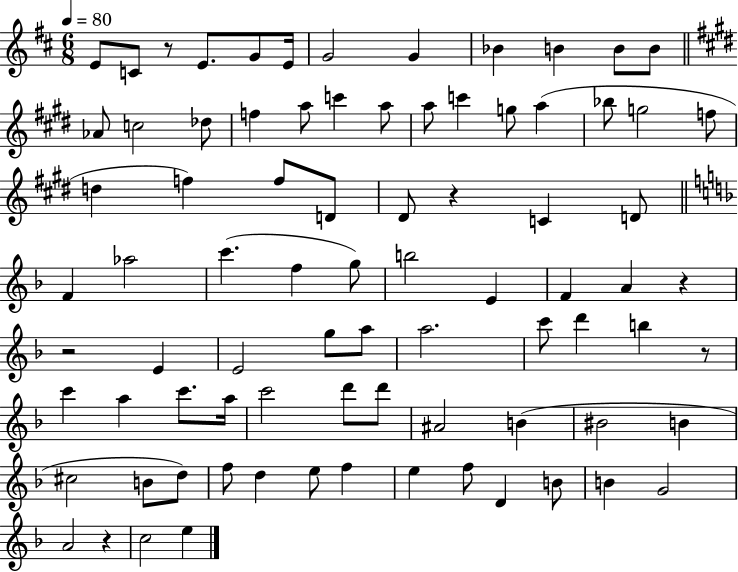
E4/e C4/e R/e E4/e. G4/e E4/s G4/h G4/q Bb4/q B4/q B4/e B4/e Ab4/e C5/h Db5/e F5/q A5/e C6/q A5/e A5/e C6/q G5/e A5/q Bb5/e G5/h F5/e D5/q F5/q F5/e D4/e D#4/e R/q C4/q D4/e F4/q Ab5/h C6/q. F5/q G5/e B5/h E4/q F4/q A4/q R/q R/h E4/q E4/h G5/e A5/e A5/h. C6/e D6/q B5/q R/e C6/q A5/q C6/e. A5/s C6/h D6/e D6/e A#4/h B4/q B#4/h B4/q C#5/h B4/e D5/e F5/e D5/q E5/e F5/q E5/q F5/e D4/q B4/e B4/q G4/h A4/h R/q C5/h E5/q